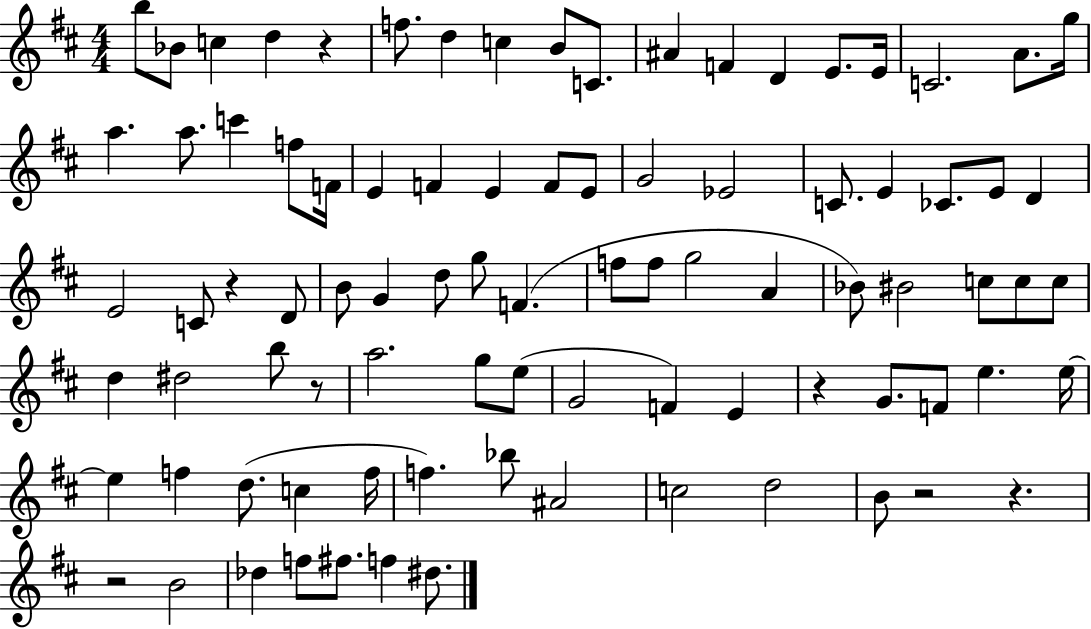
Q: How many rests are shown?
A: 7